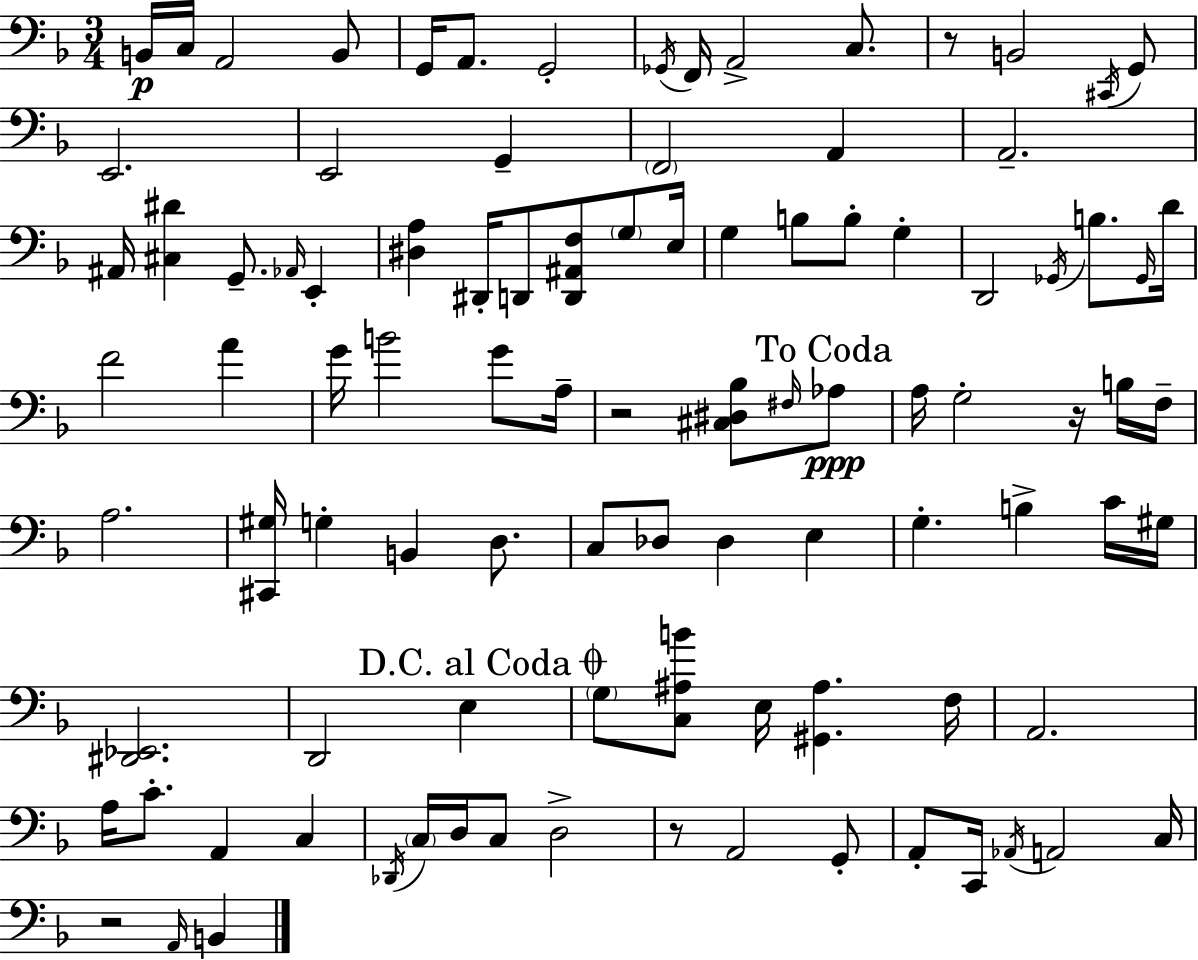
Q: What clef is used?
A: bass